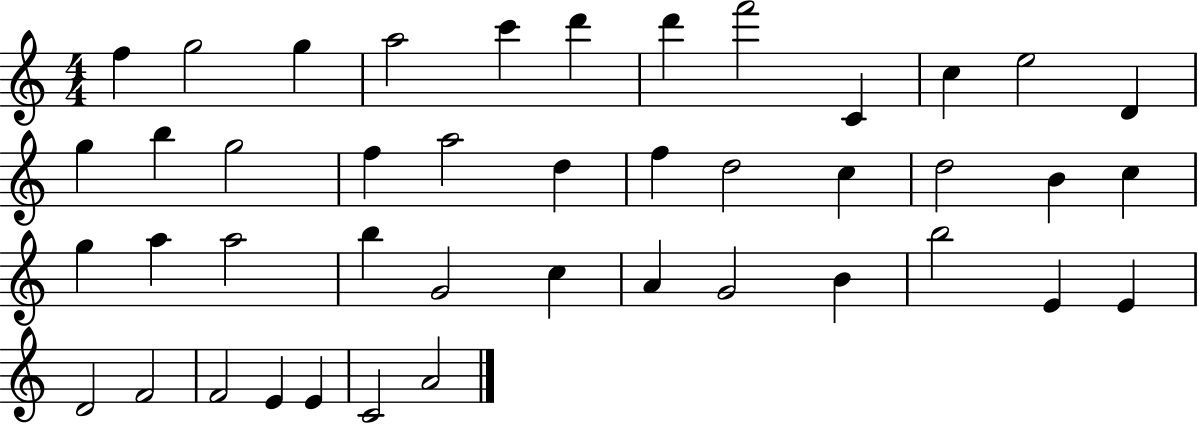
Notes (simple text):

F5/q G5/h G5/q A5/h C6/q D6/q D6/q F6/h C4/q C5/q E5/h D4/q G5/q B5/q G5/h F5/q A5/h D5/q F5/q D5/h C5/q D5/h B4/q C5/q G5/q A5/q A5/h B5/q G4/h C5/q A4/q G4/h B4/q B5/h E4/q E4/q D4/h F4/h F4/h E4/q E4/q C4/h A4/h